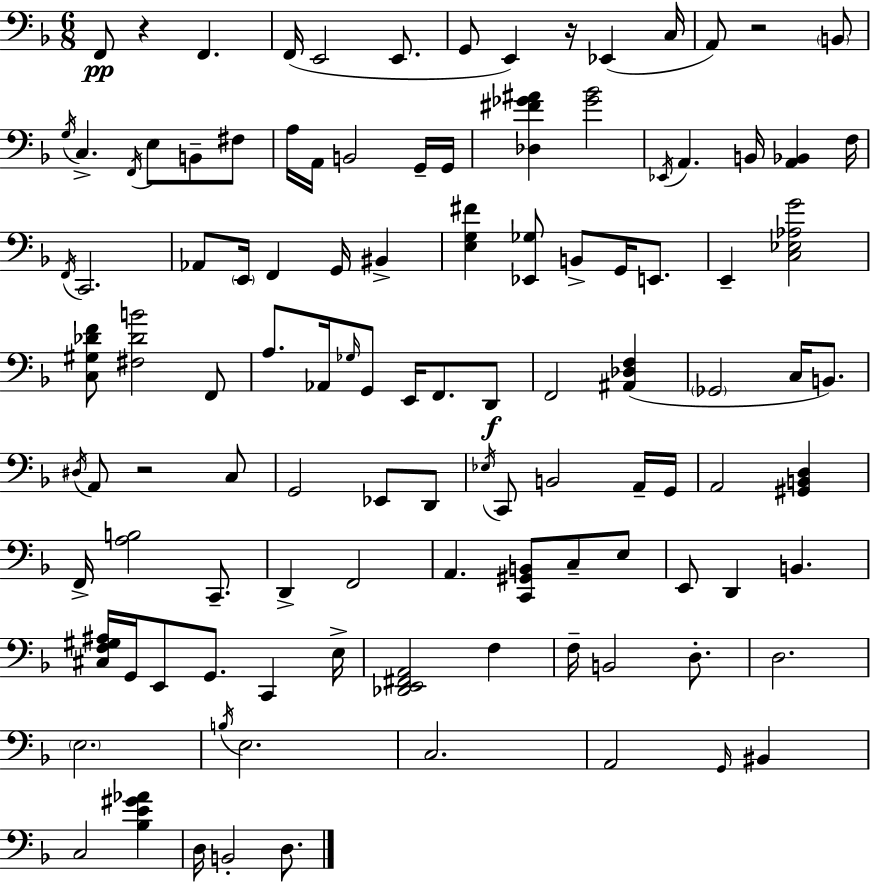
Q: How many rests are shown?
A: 4